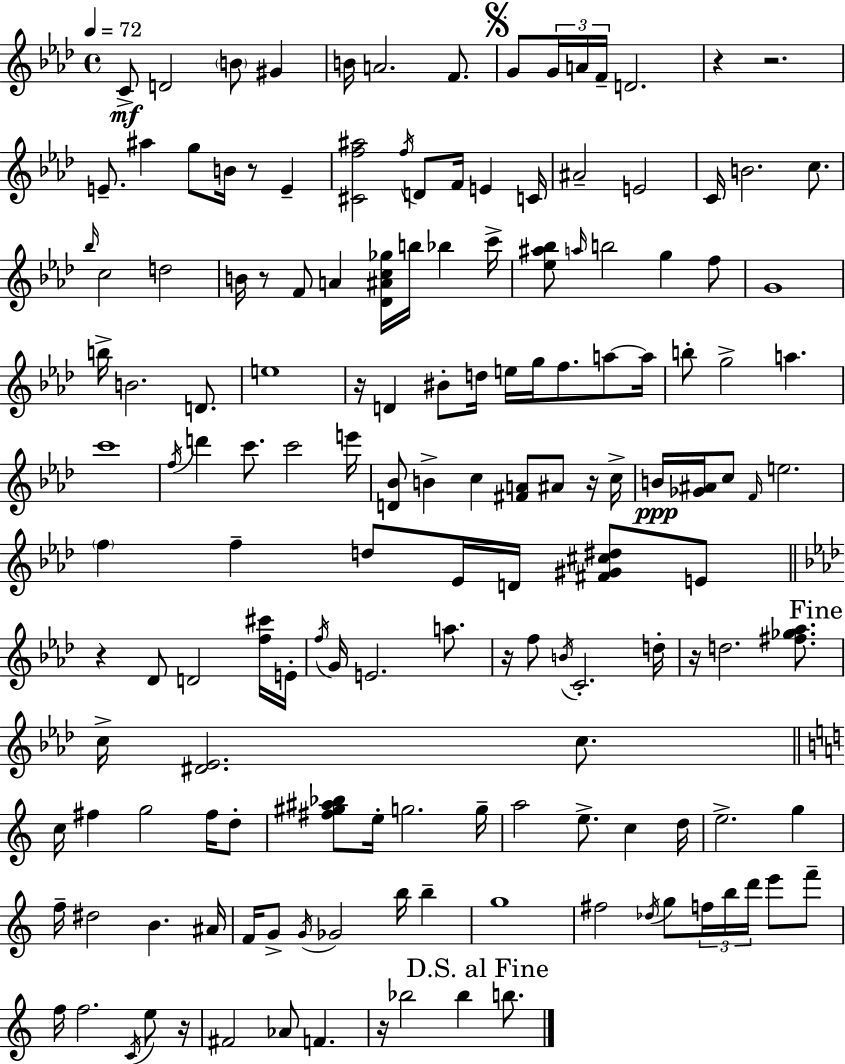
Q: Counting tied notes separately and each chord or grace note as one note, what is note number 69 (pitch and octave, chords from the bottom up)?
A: [F#4,A4]